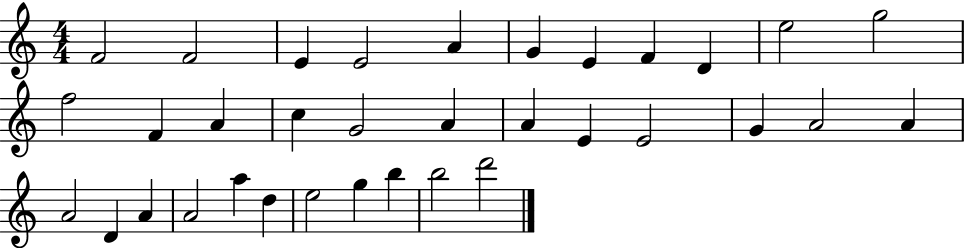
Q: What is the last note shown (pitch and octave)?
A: D6